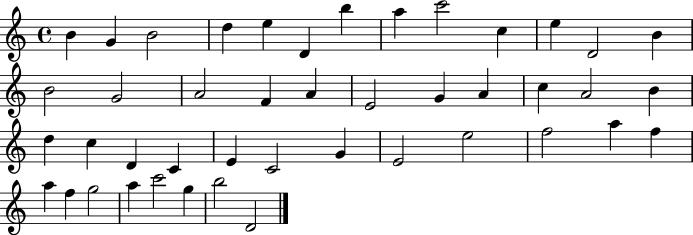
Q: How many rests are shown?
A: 0